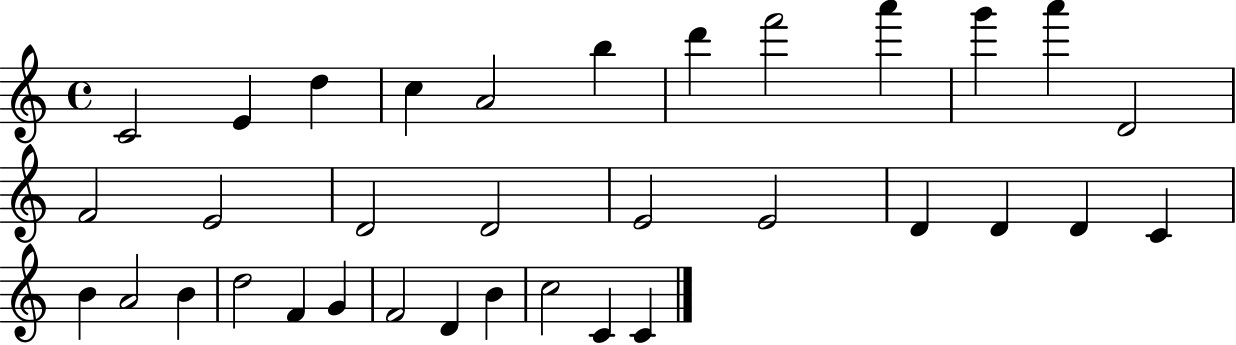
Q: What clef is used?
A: treble